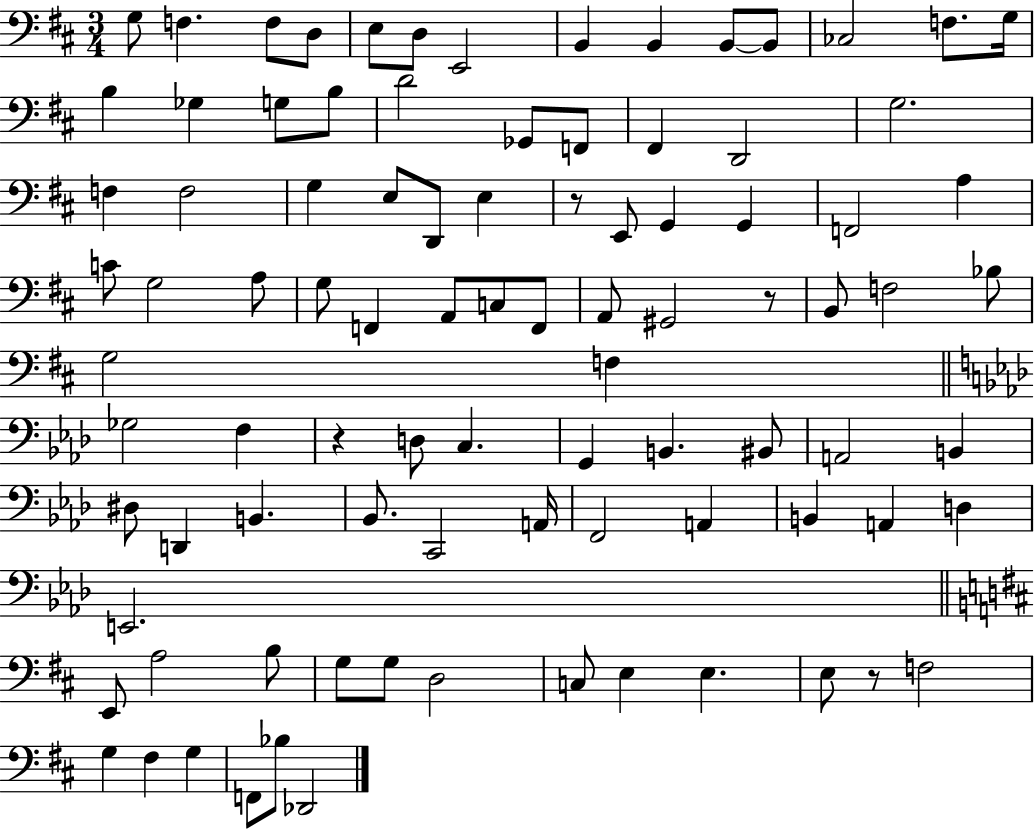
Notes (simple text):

G3/e F3/q. F3/e D3/e E3/e D3/e E2/h B2/q B2/q B2/e B2/e Cb3/h F3/e. G3/s B3/q Gb3/q G3/e B3/e D4/h Gb2/e F2/e F#2/q D2/h G3/h. F3/q F3/h G3/q E3/e D2/e E3/q R/e E2/e G2/q G2/q F2/h A3/q C4/e G3/h A3/e G3/e F2/q A2/e C3/e F2/e A2/e G#2/h R/e B2/e F3/h Bb3/e G3/h F3/q Gb3/h F3/q R/q D3/e C3/q. G2/q B2/q. B#2/e A2/h B2/q D#3/e D2/q B2/q. Bb2/e. C2/h A2/s F2/h A2/q B2/q A2/q D3/q E2/h. E2/e A3/h B3/e G3/e G3/e D3/h C3/e E3/q E3/q. E3/e R/e F3/h G3/q F#3/q G3/q F2/e Bb3/e Db2/h